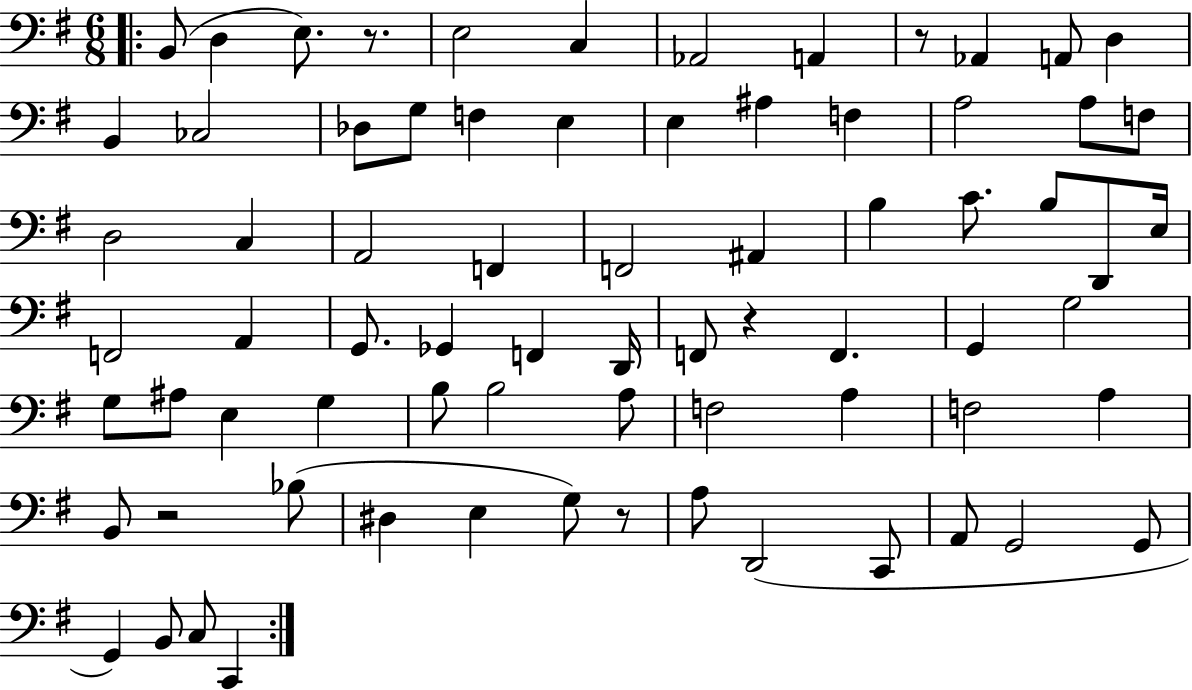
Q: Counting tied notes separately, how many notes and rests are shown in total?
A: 74